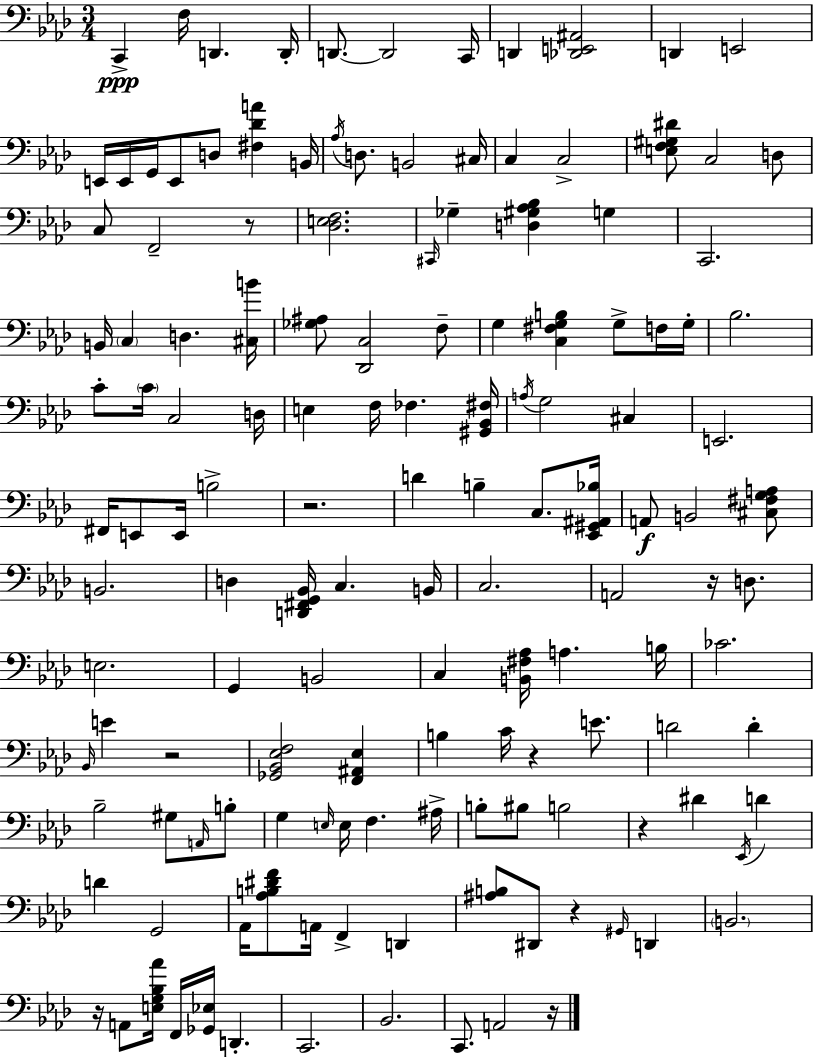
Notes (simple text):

C2/q F3/s D2/q. D2/s D2/e. D2/h C2/s D2/q [Db2,E2,A#2]/h D2/q E2/h E2/s E2/s G2/s E2/e D3/e [F#3,Db4,A4]/q B2/s {Ab3/s} D3/e. B2/h C#3/s C3/q C3/h [E3,F3,G#3,D#4]/e C3/h D3/e C3/e F2/h R/e [Db3,E3,F3]/h. {C#2/s} Gb3/q [D3,G#3,Ab3,Bb3]/q G3/q C2/h. B2/s C3/q D3/q. [C#3,B4]/s [Gb3,A#3]/e [Db2,C3]/h F3/e G3/q [C3,F#3,G3,B3]/q G3/e F3/s G3/s Bb3/h. C4/e C4/s C3/h D3/s E3/q F3/s Fb3/q. [G#2,Bb2,F#3]/s {A3/s} G3/h C#3/q E2/h. F#2/s E2/e E2/s B3/h R/h. D4/q B3/q C3/e. [Eb2,G#2,A#2,Bb3]/s A2/e B2/h [C#3,F#3,G3,A3]/e B2/h. D3/q [D2,F#2,G2,Bb2]/s C3/q. B2/s C3/h. A2/h R/s D3/e. E3/h. G2/q B2/h C3/q [B2,F#3,Ab3]/s A3/q. B3/s Cb4/h. {Bb2/s} E4/q R/h [Gb2,Bb2,Eb3,F3]/h [F2,A#2,Eb3]/q B3/q C4/s R/q E4/e. D4/h D4/q Bb3/h G#3/e {A2/s} B3/e G3/q {E3/s} E3/s F3/q. A#3/s B3/e B#3/e B3/h R/q D#4/q {Eb2/s} D4/q D4/q G2/h Ab2/s [Ab3,B3,D#4,F4]/e A2/s F2/q D2/q [A#3,B3]/e D#2/e R/q {G#2/s} D2/q B2/h. R/s A2/e [E3,G3,Bb3,Ab4]/s F2/s [Gb2,Eb3]/s D2/q. C2/h. Bb2/h. C2/e. A2/h R/s